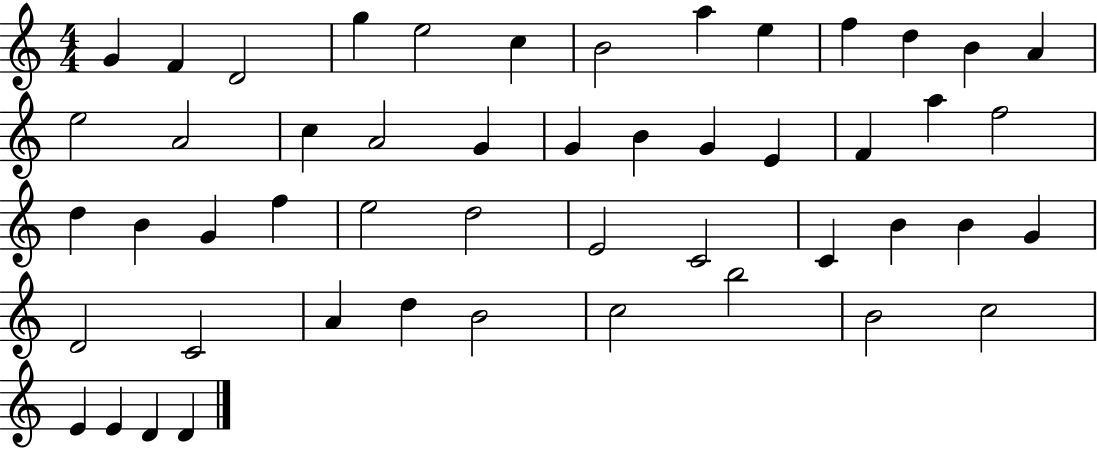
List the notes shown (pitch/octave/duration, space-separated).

G4/q F4/q D4/h G5/q E5/h C5/q B4/h A5/q E5/q F5/q D5/q B4/q A4/q E5/h A4/h C5/q A4/h G4/q G4/q B4/q G4/q E4/q F4/q A5/q F5/h D5/q B4/q G4/q F5/q E5/h D5/h E4/h C4/h C4/q B4/q B4/q G4/q D4/h C4/h A4/q D5/q B4/h C5/h B5/h B4/h C5/h E4/q E4/q D4/q D4/q